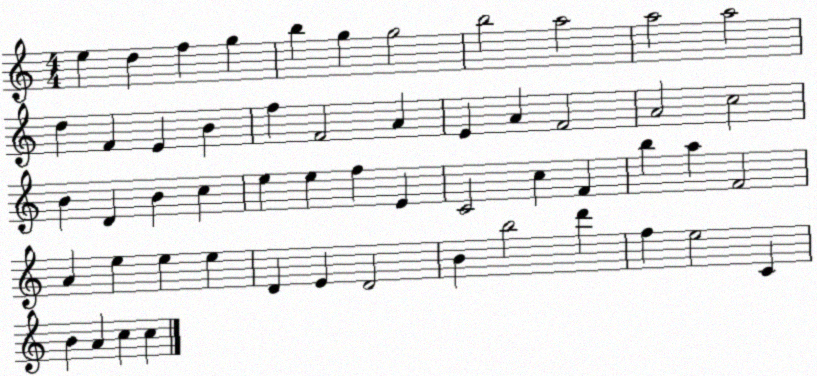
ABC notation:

X:1
T:
M:4/4
L:1/8
K:C
e2 d2 f2 g2 | b2 g2 g4 | b4 a4 | a4 a4 |
d2 F2 E2 B2 | f2 F4 A2 | E2 A2 F4 | A4 c4 |
B2 D2 B2 c2 | e2 e2 f2 E2 | C4 c2 F2 | b2 a2 F4 |
A2 e2 e2 e2 | D2 E2 D4 | B2 b4 d'2 | f2 e4 C2 |
B2 A2 c2 c2 |]